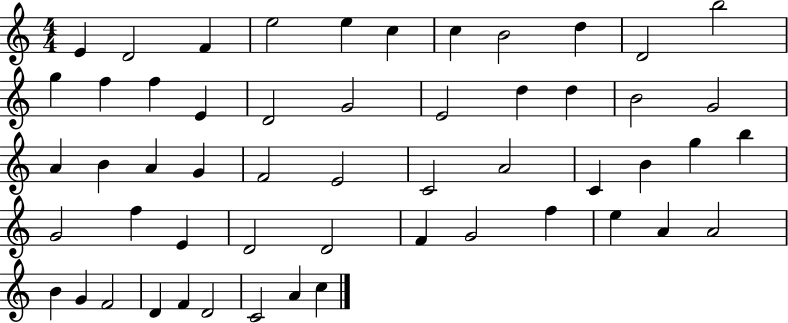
X:1
T:
M:4/4
L:1/8
K:C
E2 D4 F2 | e4 e2 c2 | c2 B4 d2 | D4 b4 |
g2 f2 f2 E2 | D4 G4 | E4 d2 d2 | B4 G4 |
A2 B2 A2 G2 | F4 E4 | C4 A4 | C2 B2 g2 b2 |
G4 f2 E2 | D4 D4 | F2 G4 f2 | e2 A2 A4 |
B2 G2 F4 | D2 F2 D4 | C4 A2 c2 |]